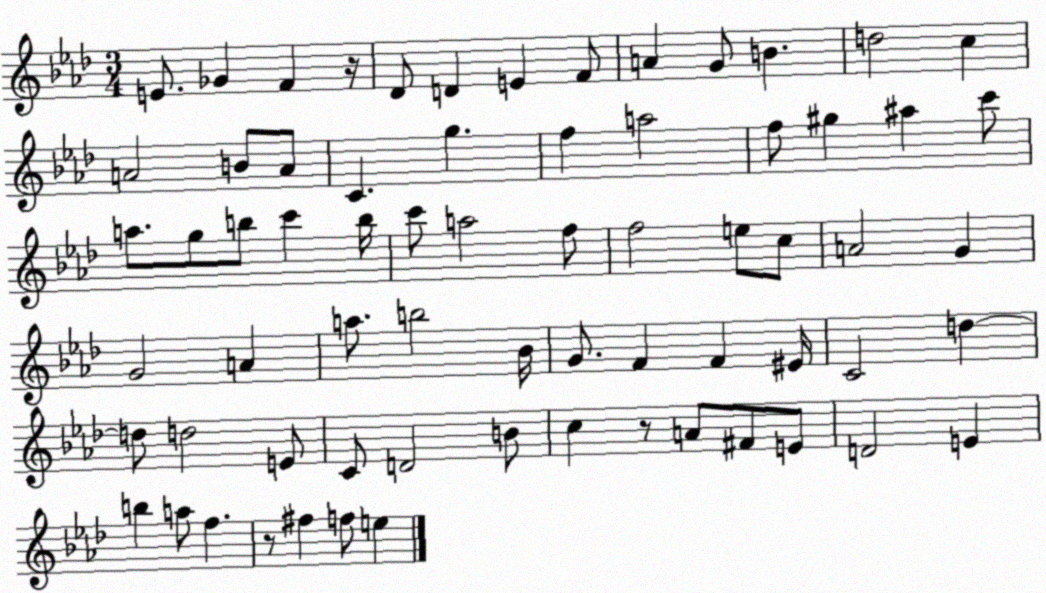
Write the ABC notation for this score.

X:1
T:
M:3/4
L:1/8
K:Ab
=E3/2 _G2 F2 z/2 | D =D2 =E2 F | =A2 G =B3 | =d4 c2 |
=A4 =B =A | C3 g3 | f2 =a4 | f ^g2 ^a2 c' |
=a3/2 g =b c'2 =b/2 | c' =a4 f | f4 =e c | =A4 G2 |
G4 =A2 | =a3/2 =b4 _B/2 | G3/2 F2 F2 ^E/2 | C4 =d2- |
=d =d4 =E | C =D4 =B | c2 z =A ^F =E | =D4 =E2 |
=b2 =a f3 | z ^f2 =f =e2 |]